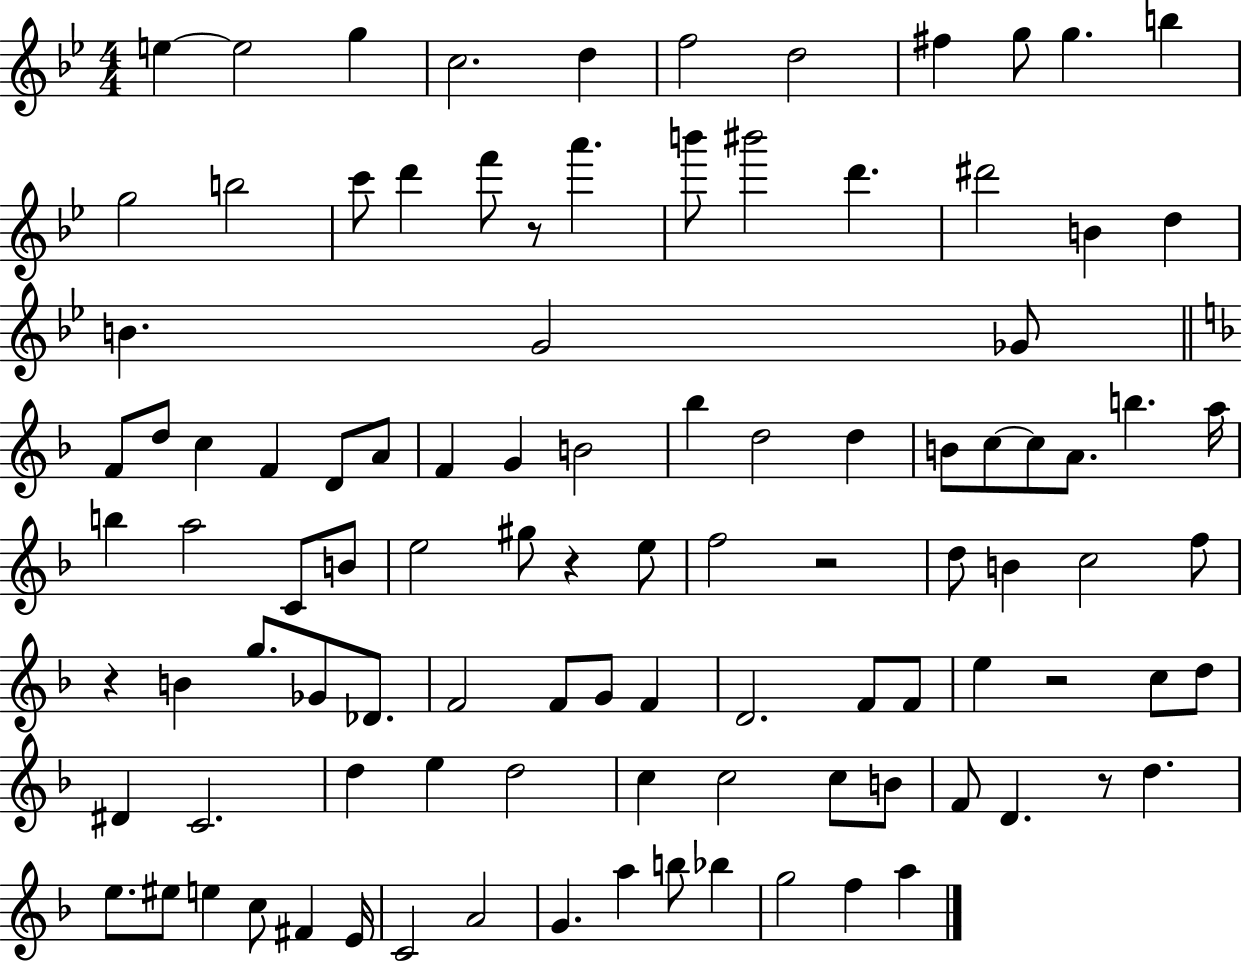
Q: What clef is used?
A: treble